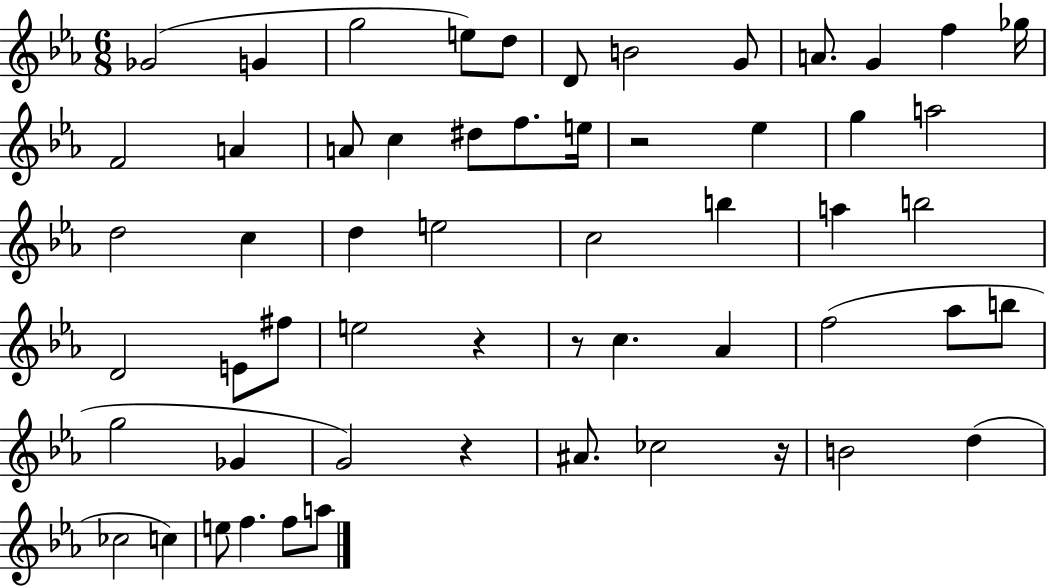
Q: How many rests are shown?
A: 5